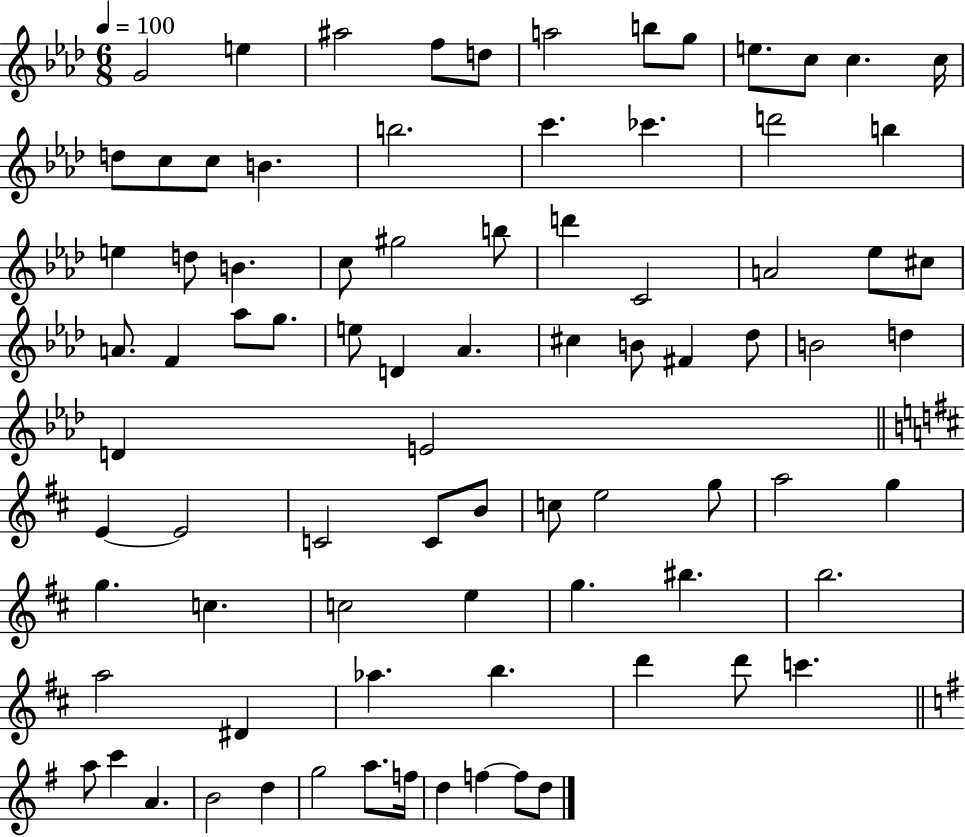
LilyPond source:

{
  \clef treble
  \numericTimeSignature
  \time 6/8
  \key aes \major
  \tempo 4 = 100
  g'2 e''4 | ais''2 f''8 d''8 | a''2 b''8 g''8 | e''8. c''8 c''4. c''16 | \break d''8 c''8 c''8 b'4. | b''2. | c'''4. ces'''4. | d'''2 b''4 | \break e''4 d''8 b'4. | c''8 gis''2 b''8 | d'''4 c'2 | a'2 ees''8 cis''8 | \break a'8. f'4 aes''8 g''8. | e''8 d'4 aes'4. | cis''4 b'8 fis'4 des''8 | b'2 d''4 | \break d'4 e'2 | \bar "||" \break \key b \minor e'4~ e'2 | c'2 c'8 b'8 | c''8 e''2 g''8 | a''2 g''4 | \break g''4. c''4. | c''2 e''4 | g''4. bis''4. | b''2. | \break a''2 dis'4 | aes''4. b''4. | d'''4 d'''8 c'''4. | \bar "||" \break \key g \major a''8 c'''4 a'4. | b'2 d''4 | g''2 a''8. f''16 | d''4 f''4~ f''8 d''8 | \break \bar "|."
}